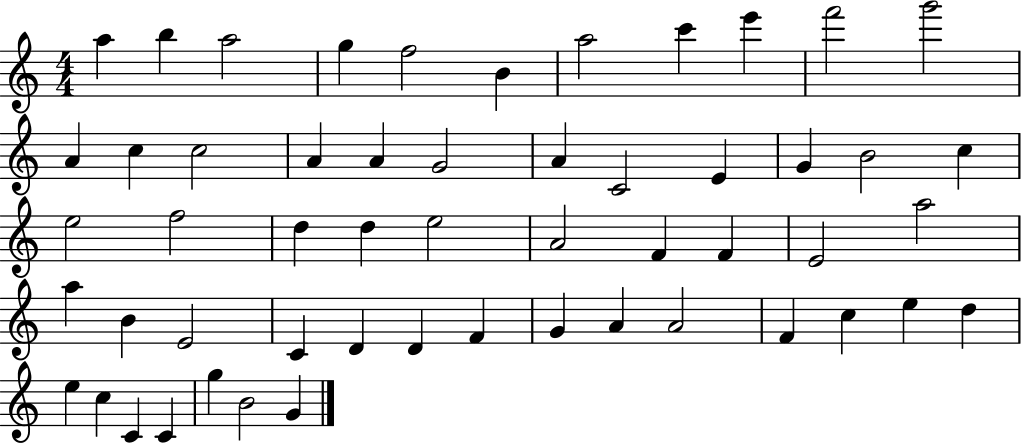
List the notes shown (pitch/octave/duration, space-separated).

A5/q B5/q A5/h G5/q F5/h B4/q A5/h C6/q E6/q F6/h G6/h A4/q C5/q C5/h A4/q A4/q G4/h A4/q C4/h E4/q G4/q B4/h C5/q E5/h F5/h D5/q D5/q E5/h A4/h F4/q F4/q E4/h A5/h A5/q B4/q E4/h C4/q D4/q D4/q F4/q G4/q A4/q A4/h F4/q C5/q E5/q D5/q E5/q C5/q C4/q C4/q G5/q B4/h G4/q